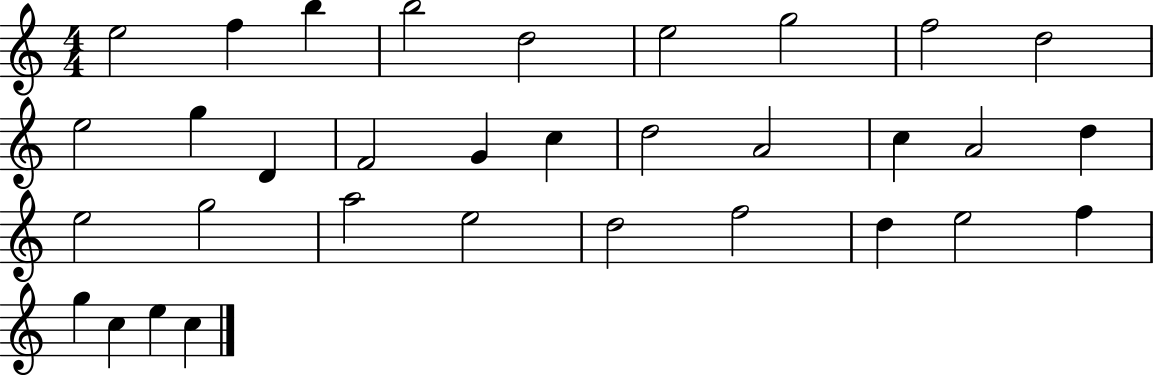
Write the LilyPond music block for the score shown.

{
  \clef treble
  \numericTimeSignature
  \time 4/4
  \key c \major
  e''2 f''4 b''4 | b''2 d''2 | e''2 g''2 | f''2 d''2 | \break e''2 g''4 d'4 | f'2 g'4 c''4 | d''2 a'2 | c''4 a'2 d''4 | \break e''2 g''2 | a''2 e''2 | d''2 f''2 | d''4 e''2 f''4 | \break g''4 c''4 e''4 c''4 | \bar "|."
}